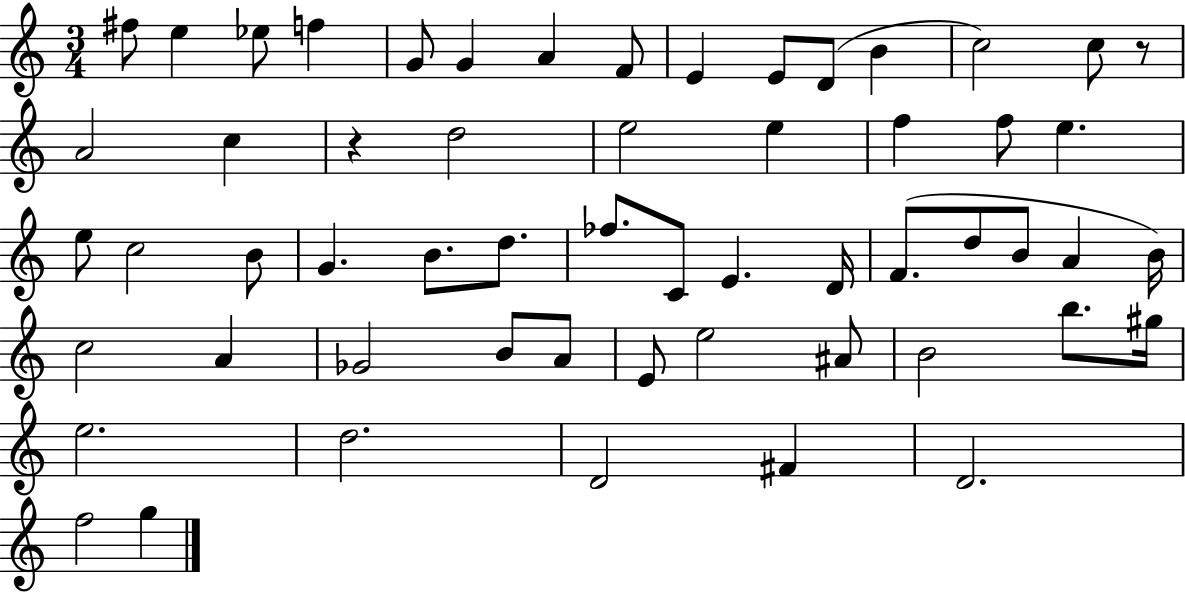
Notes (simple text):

F#5/e E5/q Eb5/e F5/q G4/e G4/q A4/q F4/e E4/q E4/e D4/e B4/q C5/h C5/e R/e A4/h C5/q R/q D5/h E5/h E5/q F5/q F5/e E5/q. E5/e C5/h B4/e G4/q. B4/e. D5/e. Fb5/e. C4/e E4/q. D4/s F4/e. D5/e B4/e A4/q B4/s C5/h A4/q Gb4/h B4/e A4/e E4/e E5/h A#4/e B4/h B5/e. G#5/s E5/h. D5/h. D4/h F#4/q D4/h. F5/h G5/q